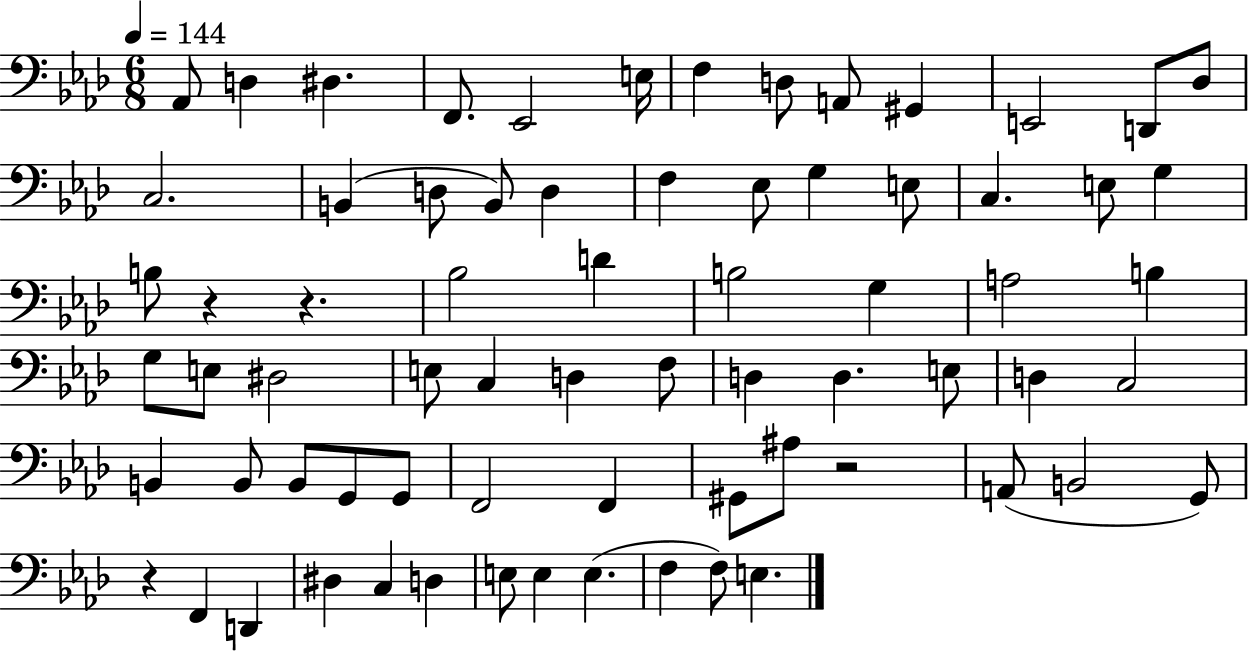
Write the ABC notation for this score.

X:1
T:
M:6/8
L:1/8
Q:1/4=144
K:Ab clef=bass
A,, =D,2 ^D,3 | F,,3/2 E,,4 =E,/2 | F,2 =D, =A,, ^G,,2 | =E,,4 =D,, _D, |
C,6 | (=B,,2 =D, =B,,) =D,2 | F,2 E, G,2 =E, | C,3 =E, G,2 |
=B, z2 z3 | B,4 =D2 | =B,4 G,2 | =A,4 =B,2 |
G, =E, ^D,4 | =E, C,2 =D,2 F, | =D,2 =D,3 =E, | =D,2 C,4 |
=B,,2 =B,, =B,, G,, G,, | F,,4 F,,2 | ^G,, ^A, z4 | (=A,, =B,,4 G,,) |
z2 F,,2 =D,,2 | ^D,2 C,2 =D,2 | =E, =E,2 (=E,3 | F,2 F,) =E,3 |]